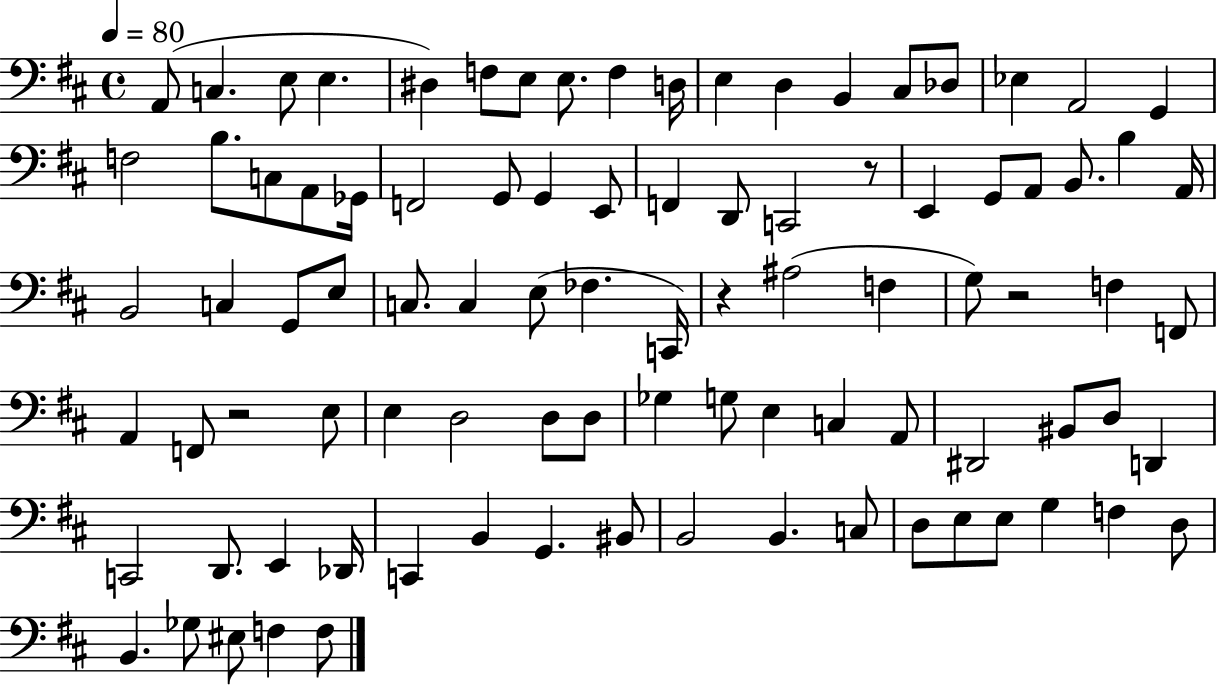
X:1
T:
M:C
L:1/8
Q:1/4=80
K:D clef=bass
(A,, =C,3 E, E,3 | ^D,2) =F, E, E,3/2 =F,2 =D,/2 | E,2 D,2 B,,2 C, _D, | _E,2 A,,4 G,,2 |
=F,4 B,3/2 =C, A,, _G,,/2 | =F,,4 G,, G,,2 E,, | =F,,2 D,, =C,,4 z | E,,2 G,, A,, B,,3/2 B,2 A,,/2 |
B,,4 =C,2 G,, E, | =C,3/2 =C,2 (E, _F,3 =C,,/2) | z2 (^A,4 =F,2 | G,) z4 =F,2 =F,, |
A,,2 =F,, z4 E, | E,2 D,4 D, D, | _G,2 =G, E,2 =C,2 A,, | ^D,,4 ^B,, =D, =D,,2 |
=C,,4 D,,3/2 E,,2 _D,,/2 | =C,,2 B,,2 G,,3 ^B,, | B,,4 B,,3 =C, | D, E, E, G,2 =F,2 D, |
B,,3 _G, ^E, =F,2 =F, |]